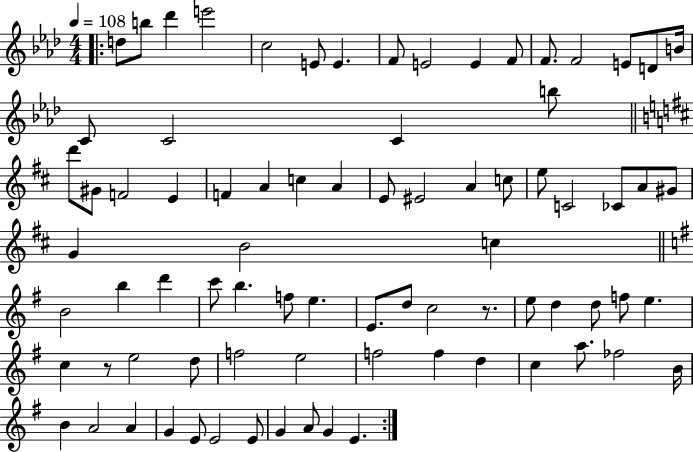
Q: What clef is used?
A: treble